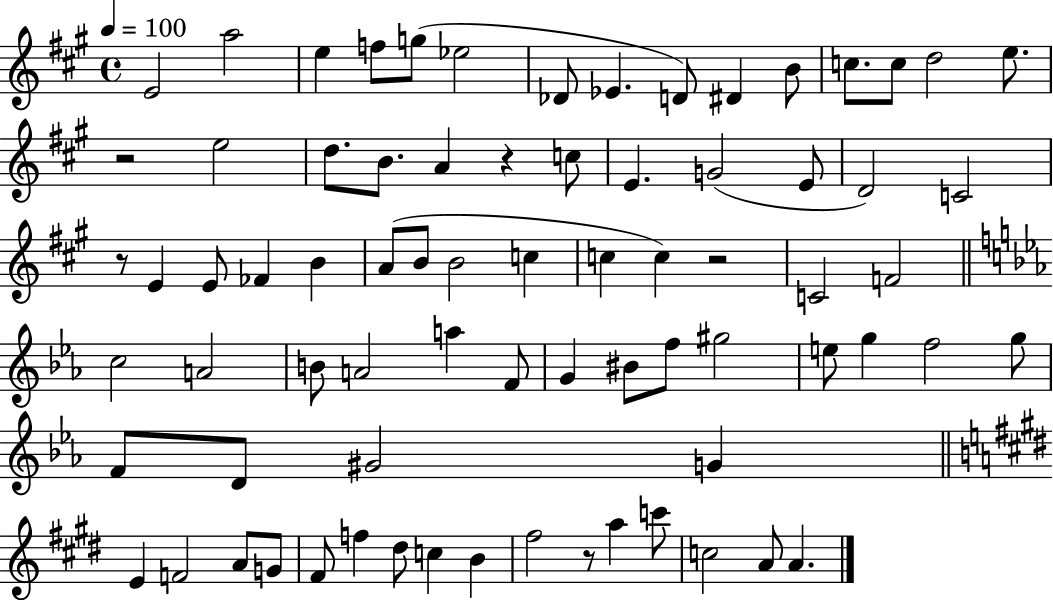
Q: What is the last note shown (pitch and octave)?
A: A4